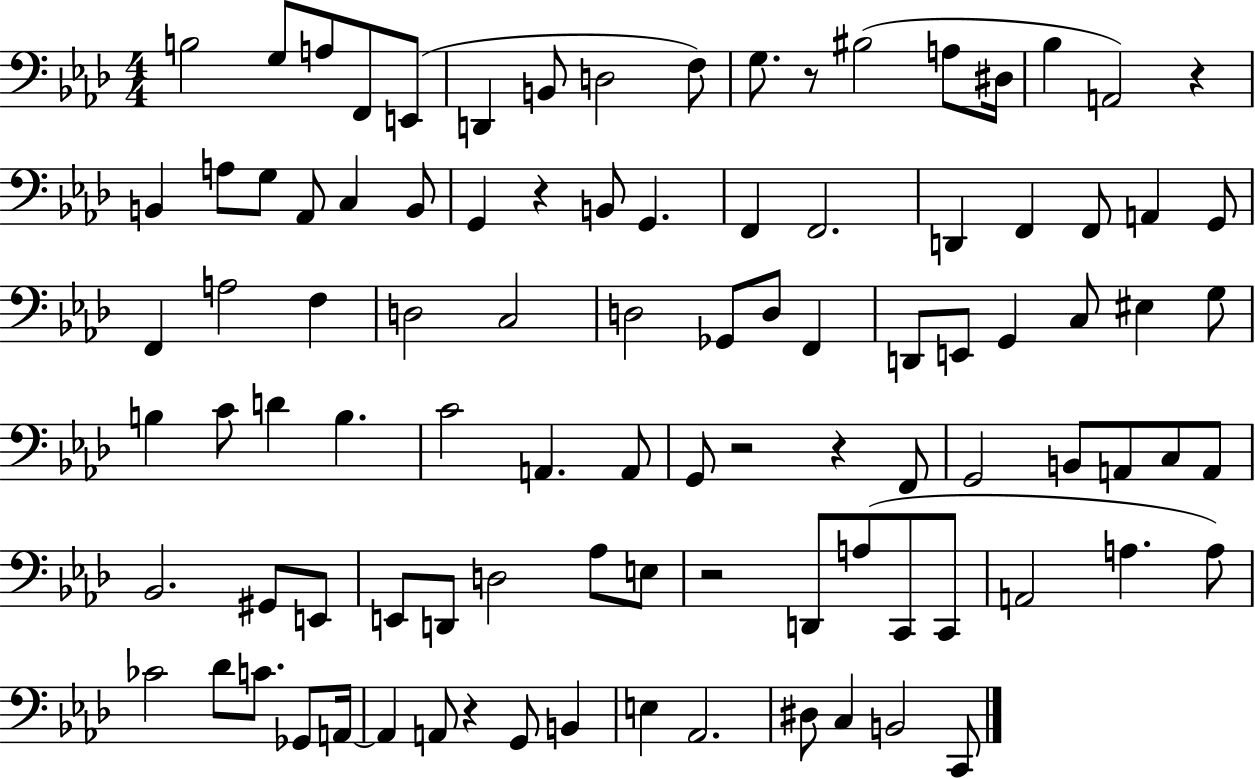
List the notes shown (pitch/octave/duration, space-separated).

B3/h G3/e A3/e F2/e E2/e D2/q B2/e D3/h F3/e G3/e. R/e B#3/h A3/e D#3/s Bb3/q A2/h R/q B2/q A3/e G3/e Ab2/e C3/q B2/e G2/q R/q B2/e G2/q. F2/q F2/h. D2/q F2/q F2/e A2/q G2/e F2/q A3/h F3/q D3/h C3/h D3/h Gb2/e D3/e F2/q D2/e E2/e G2/q C3/e E#3/q G3/e B3/q C4/e D4/q B3/q. C4/h A2/q. A2/e G2/e R/h R/q F2/e G2/h B2/e A2/e C3/e A2/e Bb2/h. G#2/e E2/e E2/e D2/e D3/h Ab3/e E3/e R/h D2/e A3/e C2/e C2/e A2/h A3/q. A3/e Cb4/h Db4/e C4/e. Gb2/e A2/s A2/q A2/e R/q G2/e B2/q E3/q Ab2/h. D#3/e C3/q B2/h C2/e